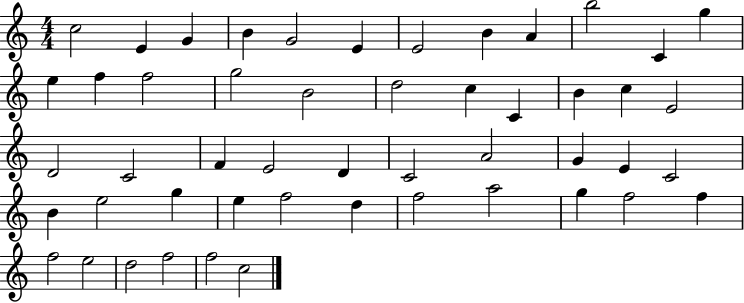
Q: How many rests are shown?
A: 0